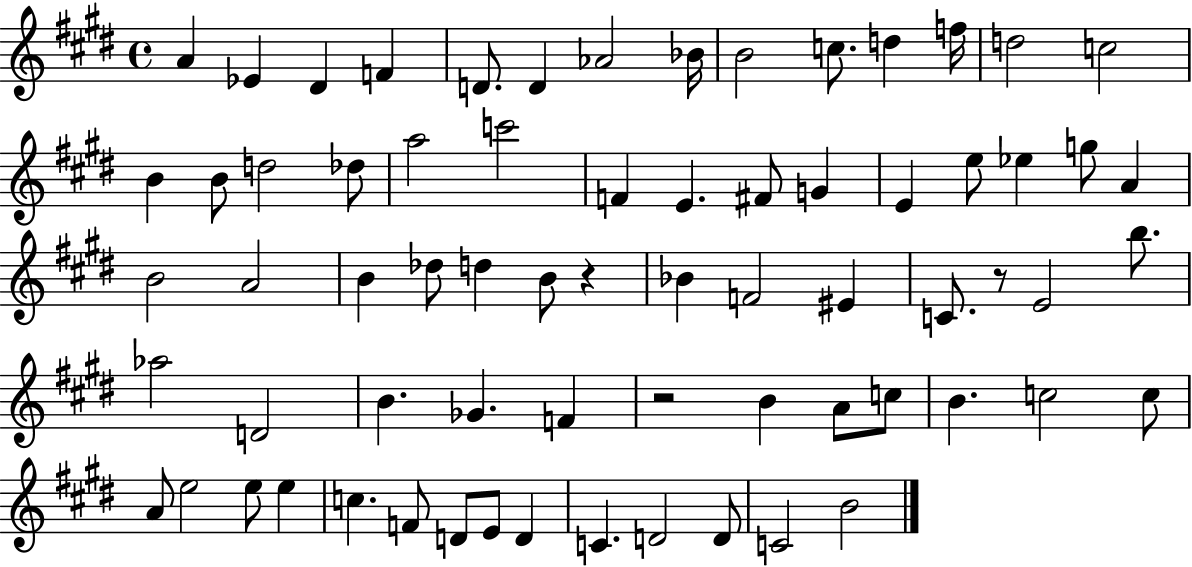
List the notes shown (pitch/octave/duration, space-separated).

A4/q Eb4/q D#4/q F4/q D4/e. D4/q Ab4/h Bb4/s B4/h C5/e. D5/q F5/s D5/h C5/h B4/q B4/e D5/h Db5/e A5/h C6/h F4/q E4/q. F#4/e G4/q E4/q E5/e Eb5/q G5/e A4/q B4/h A4/h B4/q Db5/e D5/q B4/e R/q Bb4/q F4/h E#4/q C4/e. R/e E4/h B5/e. Ab5/h D4/h B4/q. Gb4/q. F4/q R/h B4/q A4/e C5/e B4/q. C5/h C5/e A4/e E5/h E5/e E5/q C5/q. F4/e D4/e E4/e D4/q C4/q. D4/h D4/e C4/h B4/h